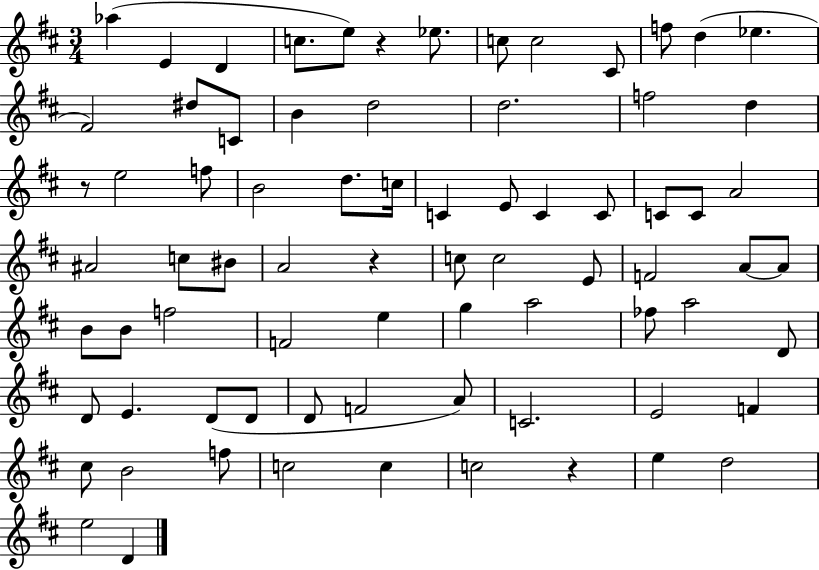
Ab5/q E4/q D4/q C5/e. E5/e R/q Eb5/e. C5/e C5/h C#4/e F5/e D5/q Eb5/q. F#4/h D#5/e C4/e B4/q D5/h D5/h. F5/h D5/q R/e E5/h F5/e B4/h D5/e. C5/s C4/q E4/e C4/q C4/e C4/e C4/e A4/h A#4/h C5/e B#4/e A4/h R/q C5/e C5/h E4/e F4/h A4/e A4/e B4/e B4/e F5/h F4/h E5/q G5/q A5/h Fb5/e A5/h D4/e D4/e E4/q. D4/e D4/e D4/e F4/h A4/e C4/h. E4/h F4/q C#5/e B4/h F5/e C5/h C5/q C5/h R/q E5/q D5/h E5/h D4/q